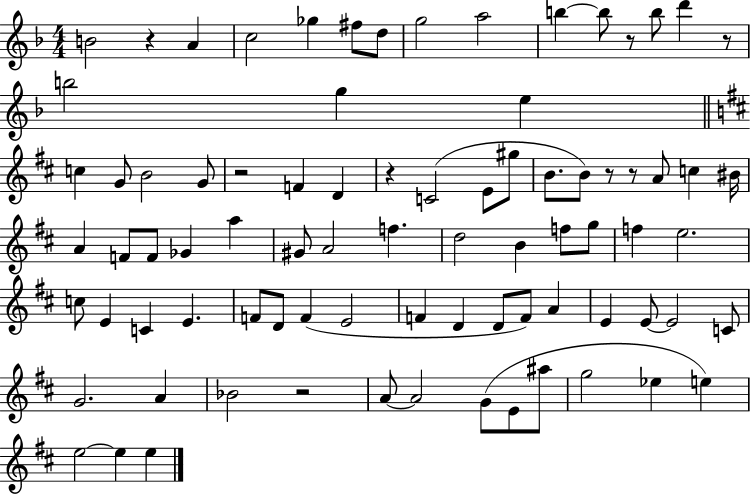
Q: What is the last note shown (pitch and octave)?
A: E5